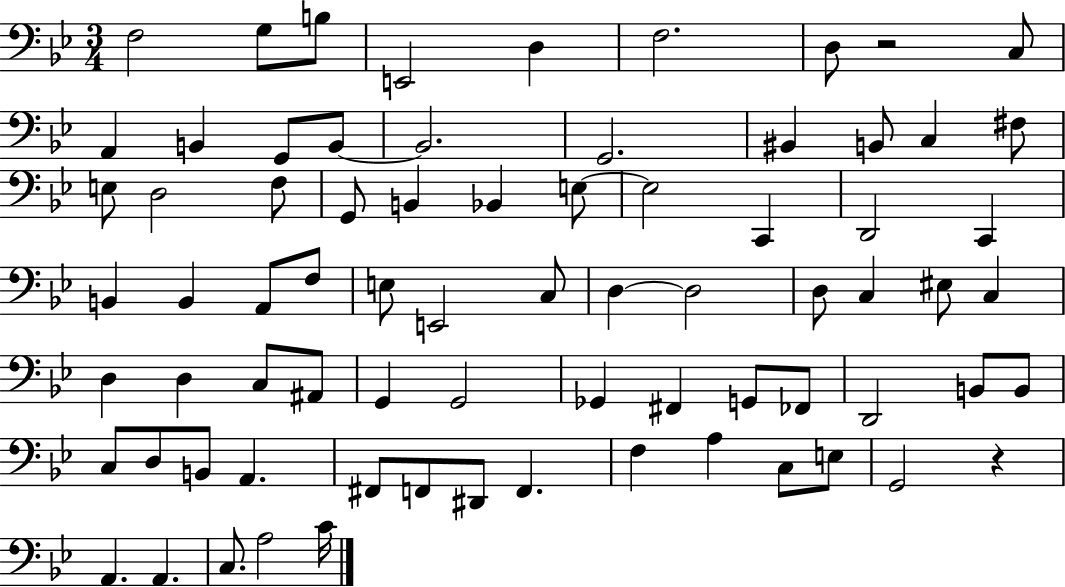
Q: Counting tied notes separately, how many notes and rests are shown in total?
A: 75